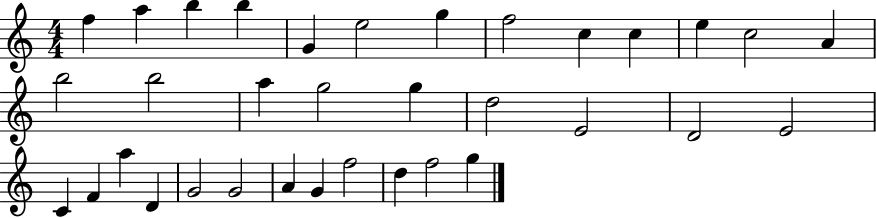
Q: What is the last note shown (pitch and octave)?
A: G5